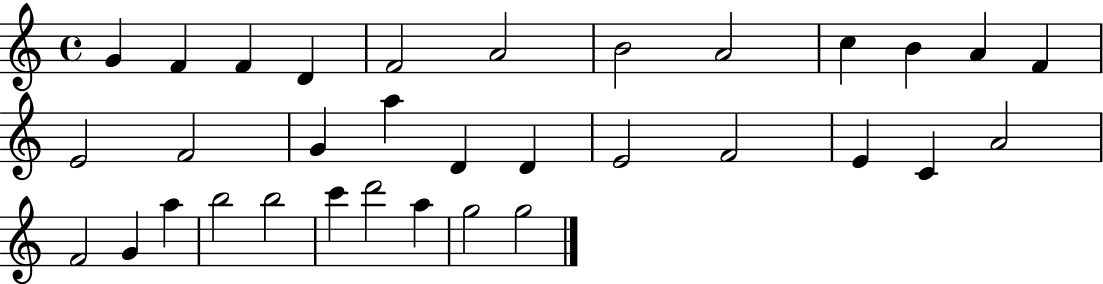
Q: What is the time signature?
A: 4/4